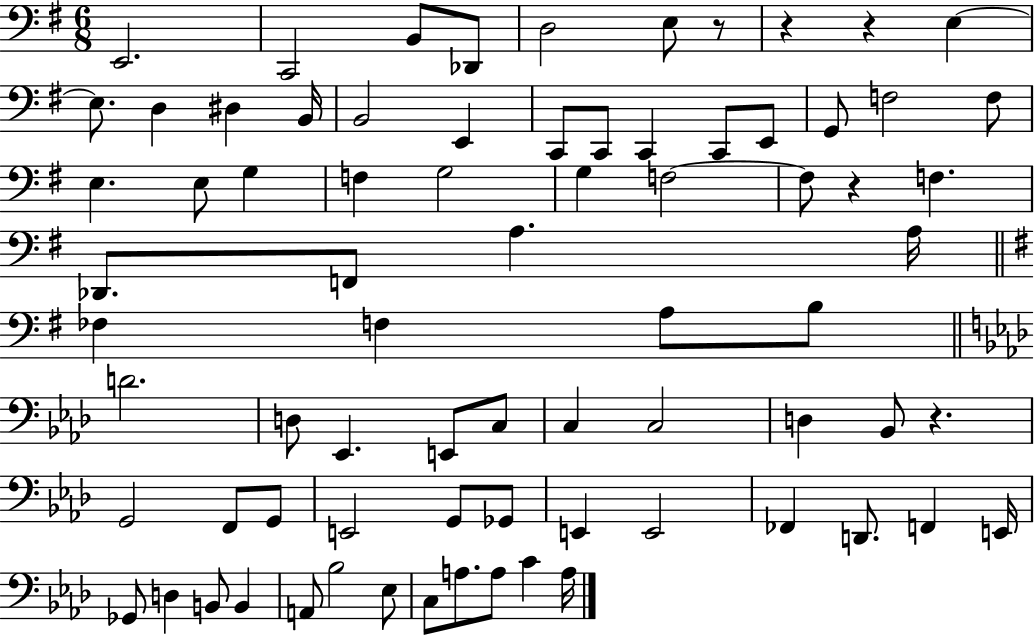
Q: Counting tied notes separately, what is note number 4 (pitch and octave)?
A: Db2